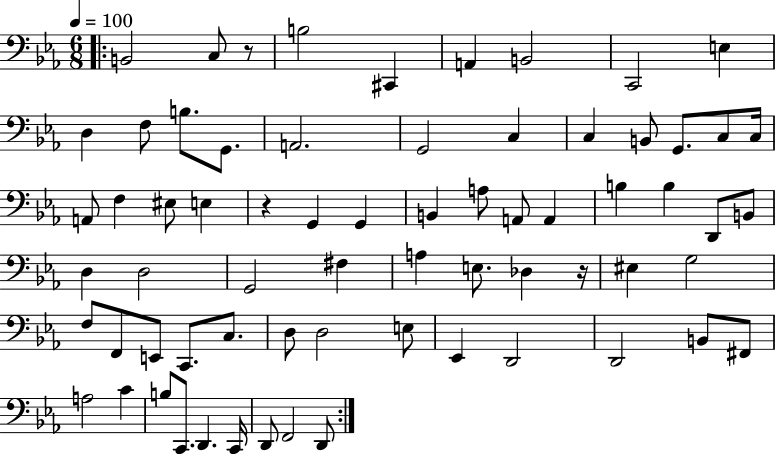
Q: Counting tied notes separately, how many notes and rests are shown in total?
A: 68